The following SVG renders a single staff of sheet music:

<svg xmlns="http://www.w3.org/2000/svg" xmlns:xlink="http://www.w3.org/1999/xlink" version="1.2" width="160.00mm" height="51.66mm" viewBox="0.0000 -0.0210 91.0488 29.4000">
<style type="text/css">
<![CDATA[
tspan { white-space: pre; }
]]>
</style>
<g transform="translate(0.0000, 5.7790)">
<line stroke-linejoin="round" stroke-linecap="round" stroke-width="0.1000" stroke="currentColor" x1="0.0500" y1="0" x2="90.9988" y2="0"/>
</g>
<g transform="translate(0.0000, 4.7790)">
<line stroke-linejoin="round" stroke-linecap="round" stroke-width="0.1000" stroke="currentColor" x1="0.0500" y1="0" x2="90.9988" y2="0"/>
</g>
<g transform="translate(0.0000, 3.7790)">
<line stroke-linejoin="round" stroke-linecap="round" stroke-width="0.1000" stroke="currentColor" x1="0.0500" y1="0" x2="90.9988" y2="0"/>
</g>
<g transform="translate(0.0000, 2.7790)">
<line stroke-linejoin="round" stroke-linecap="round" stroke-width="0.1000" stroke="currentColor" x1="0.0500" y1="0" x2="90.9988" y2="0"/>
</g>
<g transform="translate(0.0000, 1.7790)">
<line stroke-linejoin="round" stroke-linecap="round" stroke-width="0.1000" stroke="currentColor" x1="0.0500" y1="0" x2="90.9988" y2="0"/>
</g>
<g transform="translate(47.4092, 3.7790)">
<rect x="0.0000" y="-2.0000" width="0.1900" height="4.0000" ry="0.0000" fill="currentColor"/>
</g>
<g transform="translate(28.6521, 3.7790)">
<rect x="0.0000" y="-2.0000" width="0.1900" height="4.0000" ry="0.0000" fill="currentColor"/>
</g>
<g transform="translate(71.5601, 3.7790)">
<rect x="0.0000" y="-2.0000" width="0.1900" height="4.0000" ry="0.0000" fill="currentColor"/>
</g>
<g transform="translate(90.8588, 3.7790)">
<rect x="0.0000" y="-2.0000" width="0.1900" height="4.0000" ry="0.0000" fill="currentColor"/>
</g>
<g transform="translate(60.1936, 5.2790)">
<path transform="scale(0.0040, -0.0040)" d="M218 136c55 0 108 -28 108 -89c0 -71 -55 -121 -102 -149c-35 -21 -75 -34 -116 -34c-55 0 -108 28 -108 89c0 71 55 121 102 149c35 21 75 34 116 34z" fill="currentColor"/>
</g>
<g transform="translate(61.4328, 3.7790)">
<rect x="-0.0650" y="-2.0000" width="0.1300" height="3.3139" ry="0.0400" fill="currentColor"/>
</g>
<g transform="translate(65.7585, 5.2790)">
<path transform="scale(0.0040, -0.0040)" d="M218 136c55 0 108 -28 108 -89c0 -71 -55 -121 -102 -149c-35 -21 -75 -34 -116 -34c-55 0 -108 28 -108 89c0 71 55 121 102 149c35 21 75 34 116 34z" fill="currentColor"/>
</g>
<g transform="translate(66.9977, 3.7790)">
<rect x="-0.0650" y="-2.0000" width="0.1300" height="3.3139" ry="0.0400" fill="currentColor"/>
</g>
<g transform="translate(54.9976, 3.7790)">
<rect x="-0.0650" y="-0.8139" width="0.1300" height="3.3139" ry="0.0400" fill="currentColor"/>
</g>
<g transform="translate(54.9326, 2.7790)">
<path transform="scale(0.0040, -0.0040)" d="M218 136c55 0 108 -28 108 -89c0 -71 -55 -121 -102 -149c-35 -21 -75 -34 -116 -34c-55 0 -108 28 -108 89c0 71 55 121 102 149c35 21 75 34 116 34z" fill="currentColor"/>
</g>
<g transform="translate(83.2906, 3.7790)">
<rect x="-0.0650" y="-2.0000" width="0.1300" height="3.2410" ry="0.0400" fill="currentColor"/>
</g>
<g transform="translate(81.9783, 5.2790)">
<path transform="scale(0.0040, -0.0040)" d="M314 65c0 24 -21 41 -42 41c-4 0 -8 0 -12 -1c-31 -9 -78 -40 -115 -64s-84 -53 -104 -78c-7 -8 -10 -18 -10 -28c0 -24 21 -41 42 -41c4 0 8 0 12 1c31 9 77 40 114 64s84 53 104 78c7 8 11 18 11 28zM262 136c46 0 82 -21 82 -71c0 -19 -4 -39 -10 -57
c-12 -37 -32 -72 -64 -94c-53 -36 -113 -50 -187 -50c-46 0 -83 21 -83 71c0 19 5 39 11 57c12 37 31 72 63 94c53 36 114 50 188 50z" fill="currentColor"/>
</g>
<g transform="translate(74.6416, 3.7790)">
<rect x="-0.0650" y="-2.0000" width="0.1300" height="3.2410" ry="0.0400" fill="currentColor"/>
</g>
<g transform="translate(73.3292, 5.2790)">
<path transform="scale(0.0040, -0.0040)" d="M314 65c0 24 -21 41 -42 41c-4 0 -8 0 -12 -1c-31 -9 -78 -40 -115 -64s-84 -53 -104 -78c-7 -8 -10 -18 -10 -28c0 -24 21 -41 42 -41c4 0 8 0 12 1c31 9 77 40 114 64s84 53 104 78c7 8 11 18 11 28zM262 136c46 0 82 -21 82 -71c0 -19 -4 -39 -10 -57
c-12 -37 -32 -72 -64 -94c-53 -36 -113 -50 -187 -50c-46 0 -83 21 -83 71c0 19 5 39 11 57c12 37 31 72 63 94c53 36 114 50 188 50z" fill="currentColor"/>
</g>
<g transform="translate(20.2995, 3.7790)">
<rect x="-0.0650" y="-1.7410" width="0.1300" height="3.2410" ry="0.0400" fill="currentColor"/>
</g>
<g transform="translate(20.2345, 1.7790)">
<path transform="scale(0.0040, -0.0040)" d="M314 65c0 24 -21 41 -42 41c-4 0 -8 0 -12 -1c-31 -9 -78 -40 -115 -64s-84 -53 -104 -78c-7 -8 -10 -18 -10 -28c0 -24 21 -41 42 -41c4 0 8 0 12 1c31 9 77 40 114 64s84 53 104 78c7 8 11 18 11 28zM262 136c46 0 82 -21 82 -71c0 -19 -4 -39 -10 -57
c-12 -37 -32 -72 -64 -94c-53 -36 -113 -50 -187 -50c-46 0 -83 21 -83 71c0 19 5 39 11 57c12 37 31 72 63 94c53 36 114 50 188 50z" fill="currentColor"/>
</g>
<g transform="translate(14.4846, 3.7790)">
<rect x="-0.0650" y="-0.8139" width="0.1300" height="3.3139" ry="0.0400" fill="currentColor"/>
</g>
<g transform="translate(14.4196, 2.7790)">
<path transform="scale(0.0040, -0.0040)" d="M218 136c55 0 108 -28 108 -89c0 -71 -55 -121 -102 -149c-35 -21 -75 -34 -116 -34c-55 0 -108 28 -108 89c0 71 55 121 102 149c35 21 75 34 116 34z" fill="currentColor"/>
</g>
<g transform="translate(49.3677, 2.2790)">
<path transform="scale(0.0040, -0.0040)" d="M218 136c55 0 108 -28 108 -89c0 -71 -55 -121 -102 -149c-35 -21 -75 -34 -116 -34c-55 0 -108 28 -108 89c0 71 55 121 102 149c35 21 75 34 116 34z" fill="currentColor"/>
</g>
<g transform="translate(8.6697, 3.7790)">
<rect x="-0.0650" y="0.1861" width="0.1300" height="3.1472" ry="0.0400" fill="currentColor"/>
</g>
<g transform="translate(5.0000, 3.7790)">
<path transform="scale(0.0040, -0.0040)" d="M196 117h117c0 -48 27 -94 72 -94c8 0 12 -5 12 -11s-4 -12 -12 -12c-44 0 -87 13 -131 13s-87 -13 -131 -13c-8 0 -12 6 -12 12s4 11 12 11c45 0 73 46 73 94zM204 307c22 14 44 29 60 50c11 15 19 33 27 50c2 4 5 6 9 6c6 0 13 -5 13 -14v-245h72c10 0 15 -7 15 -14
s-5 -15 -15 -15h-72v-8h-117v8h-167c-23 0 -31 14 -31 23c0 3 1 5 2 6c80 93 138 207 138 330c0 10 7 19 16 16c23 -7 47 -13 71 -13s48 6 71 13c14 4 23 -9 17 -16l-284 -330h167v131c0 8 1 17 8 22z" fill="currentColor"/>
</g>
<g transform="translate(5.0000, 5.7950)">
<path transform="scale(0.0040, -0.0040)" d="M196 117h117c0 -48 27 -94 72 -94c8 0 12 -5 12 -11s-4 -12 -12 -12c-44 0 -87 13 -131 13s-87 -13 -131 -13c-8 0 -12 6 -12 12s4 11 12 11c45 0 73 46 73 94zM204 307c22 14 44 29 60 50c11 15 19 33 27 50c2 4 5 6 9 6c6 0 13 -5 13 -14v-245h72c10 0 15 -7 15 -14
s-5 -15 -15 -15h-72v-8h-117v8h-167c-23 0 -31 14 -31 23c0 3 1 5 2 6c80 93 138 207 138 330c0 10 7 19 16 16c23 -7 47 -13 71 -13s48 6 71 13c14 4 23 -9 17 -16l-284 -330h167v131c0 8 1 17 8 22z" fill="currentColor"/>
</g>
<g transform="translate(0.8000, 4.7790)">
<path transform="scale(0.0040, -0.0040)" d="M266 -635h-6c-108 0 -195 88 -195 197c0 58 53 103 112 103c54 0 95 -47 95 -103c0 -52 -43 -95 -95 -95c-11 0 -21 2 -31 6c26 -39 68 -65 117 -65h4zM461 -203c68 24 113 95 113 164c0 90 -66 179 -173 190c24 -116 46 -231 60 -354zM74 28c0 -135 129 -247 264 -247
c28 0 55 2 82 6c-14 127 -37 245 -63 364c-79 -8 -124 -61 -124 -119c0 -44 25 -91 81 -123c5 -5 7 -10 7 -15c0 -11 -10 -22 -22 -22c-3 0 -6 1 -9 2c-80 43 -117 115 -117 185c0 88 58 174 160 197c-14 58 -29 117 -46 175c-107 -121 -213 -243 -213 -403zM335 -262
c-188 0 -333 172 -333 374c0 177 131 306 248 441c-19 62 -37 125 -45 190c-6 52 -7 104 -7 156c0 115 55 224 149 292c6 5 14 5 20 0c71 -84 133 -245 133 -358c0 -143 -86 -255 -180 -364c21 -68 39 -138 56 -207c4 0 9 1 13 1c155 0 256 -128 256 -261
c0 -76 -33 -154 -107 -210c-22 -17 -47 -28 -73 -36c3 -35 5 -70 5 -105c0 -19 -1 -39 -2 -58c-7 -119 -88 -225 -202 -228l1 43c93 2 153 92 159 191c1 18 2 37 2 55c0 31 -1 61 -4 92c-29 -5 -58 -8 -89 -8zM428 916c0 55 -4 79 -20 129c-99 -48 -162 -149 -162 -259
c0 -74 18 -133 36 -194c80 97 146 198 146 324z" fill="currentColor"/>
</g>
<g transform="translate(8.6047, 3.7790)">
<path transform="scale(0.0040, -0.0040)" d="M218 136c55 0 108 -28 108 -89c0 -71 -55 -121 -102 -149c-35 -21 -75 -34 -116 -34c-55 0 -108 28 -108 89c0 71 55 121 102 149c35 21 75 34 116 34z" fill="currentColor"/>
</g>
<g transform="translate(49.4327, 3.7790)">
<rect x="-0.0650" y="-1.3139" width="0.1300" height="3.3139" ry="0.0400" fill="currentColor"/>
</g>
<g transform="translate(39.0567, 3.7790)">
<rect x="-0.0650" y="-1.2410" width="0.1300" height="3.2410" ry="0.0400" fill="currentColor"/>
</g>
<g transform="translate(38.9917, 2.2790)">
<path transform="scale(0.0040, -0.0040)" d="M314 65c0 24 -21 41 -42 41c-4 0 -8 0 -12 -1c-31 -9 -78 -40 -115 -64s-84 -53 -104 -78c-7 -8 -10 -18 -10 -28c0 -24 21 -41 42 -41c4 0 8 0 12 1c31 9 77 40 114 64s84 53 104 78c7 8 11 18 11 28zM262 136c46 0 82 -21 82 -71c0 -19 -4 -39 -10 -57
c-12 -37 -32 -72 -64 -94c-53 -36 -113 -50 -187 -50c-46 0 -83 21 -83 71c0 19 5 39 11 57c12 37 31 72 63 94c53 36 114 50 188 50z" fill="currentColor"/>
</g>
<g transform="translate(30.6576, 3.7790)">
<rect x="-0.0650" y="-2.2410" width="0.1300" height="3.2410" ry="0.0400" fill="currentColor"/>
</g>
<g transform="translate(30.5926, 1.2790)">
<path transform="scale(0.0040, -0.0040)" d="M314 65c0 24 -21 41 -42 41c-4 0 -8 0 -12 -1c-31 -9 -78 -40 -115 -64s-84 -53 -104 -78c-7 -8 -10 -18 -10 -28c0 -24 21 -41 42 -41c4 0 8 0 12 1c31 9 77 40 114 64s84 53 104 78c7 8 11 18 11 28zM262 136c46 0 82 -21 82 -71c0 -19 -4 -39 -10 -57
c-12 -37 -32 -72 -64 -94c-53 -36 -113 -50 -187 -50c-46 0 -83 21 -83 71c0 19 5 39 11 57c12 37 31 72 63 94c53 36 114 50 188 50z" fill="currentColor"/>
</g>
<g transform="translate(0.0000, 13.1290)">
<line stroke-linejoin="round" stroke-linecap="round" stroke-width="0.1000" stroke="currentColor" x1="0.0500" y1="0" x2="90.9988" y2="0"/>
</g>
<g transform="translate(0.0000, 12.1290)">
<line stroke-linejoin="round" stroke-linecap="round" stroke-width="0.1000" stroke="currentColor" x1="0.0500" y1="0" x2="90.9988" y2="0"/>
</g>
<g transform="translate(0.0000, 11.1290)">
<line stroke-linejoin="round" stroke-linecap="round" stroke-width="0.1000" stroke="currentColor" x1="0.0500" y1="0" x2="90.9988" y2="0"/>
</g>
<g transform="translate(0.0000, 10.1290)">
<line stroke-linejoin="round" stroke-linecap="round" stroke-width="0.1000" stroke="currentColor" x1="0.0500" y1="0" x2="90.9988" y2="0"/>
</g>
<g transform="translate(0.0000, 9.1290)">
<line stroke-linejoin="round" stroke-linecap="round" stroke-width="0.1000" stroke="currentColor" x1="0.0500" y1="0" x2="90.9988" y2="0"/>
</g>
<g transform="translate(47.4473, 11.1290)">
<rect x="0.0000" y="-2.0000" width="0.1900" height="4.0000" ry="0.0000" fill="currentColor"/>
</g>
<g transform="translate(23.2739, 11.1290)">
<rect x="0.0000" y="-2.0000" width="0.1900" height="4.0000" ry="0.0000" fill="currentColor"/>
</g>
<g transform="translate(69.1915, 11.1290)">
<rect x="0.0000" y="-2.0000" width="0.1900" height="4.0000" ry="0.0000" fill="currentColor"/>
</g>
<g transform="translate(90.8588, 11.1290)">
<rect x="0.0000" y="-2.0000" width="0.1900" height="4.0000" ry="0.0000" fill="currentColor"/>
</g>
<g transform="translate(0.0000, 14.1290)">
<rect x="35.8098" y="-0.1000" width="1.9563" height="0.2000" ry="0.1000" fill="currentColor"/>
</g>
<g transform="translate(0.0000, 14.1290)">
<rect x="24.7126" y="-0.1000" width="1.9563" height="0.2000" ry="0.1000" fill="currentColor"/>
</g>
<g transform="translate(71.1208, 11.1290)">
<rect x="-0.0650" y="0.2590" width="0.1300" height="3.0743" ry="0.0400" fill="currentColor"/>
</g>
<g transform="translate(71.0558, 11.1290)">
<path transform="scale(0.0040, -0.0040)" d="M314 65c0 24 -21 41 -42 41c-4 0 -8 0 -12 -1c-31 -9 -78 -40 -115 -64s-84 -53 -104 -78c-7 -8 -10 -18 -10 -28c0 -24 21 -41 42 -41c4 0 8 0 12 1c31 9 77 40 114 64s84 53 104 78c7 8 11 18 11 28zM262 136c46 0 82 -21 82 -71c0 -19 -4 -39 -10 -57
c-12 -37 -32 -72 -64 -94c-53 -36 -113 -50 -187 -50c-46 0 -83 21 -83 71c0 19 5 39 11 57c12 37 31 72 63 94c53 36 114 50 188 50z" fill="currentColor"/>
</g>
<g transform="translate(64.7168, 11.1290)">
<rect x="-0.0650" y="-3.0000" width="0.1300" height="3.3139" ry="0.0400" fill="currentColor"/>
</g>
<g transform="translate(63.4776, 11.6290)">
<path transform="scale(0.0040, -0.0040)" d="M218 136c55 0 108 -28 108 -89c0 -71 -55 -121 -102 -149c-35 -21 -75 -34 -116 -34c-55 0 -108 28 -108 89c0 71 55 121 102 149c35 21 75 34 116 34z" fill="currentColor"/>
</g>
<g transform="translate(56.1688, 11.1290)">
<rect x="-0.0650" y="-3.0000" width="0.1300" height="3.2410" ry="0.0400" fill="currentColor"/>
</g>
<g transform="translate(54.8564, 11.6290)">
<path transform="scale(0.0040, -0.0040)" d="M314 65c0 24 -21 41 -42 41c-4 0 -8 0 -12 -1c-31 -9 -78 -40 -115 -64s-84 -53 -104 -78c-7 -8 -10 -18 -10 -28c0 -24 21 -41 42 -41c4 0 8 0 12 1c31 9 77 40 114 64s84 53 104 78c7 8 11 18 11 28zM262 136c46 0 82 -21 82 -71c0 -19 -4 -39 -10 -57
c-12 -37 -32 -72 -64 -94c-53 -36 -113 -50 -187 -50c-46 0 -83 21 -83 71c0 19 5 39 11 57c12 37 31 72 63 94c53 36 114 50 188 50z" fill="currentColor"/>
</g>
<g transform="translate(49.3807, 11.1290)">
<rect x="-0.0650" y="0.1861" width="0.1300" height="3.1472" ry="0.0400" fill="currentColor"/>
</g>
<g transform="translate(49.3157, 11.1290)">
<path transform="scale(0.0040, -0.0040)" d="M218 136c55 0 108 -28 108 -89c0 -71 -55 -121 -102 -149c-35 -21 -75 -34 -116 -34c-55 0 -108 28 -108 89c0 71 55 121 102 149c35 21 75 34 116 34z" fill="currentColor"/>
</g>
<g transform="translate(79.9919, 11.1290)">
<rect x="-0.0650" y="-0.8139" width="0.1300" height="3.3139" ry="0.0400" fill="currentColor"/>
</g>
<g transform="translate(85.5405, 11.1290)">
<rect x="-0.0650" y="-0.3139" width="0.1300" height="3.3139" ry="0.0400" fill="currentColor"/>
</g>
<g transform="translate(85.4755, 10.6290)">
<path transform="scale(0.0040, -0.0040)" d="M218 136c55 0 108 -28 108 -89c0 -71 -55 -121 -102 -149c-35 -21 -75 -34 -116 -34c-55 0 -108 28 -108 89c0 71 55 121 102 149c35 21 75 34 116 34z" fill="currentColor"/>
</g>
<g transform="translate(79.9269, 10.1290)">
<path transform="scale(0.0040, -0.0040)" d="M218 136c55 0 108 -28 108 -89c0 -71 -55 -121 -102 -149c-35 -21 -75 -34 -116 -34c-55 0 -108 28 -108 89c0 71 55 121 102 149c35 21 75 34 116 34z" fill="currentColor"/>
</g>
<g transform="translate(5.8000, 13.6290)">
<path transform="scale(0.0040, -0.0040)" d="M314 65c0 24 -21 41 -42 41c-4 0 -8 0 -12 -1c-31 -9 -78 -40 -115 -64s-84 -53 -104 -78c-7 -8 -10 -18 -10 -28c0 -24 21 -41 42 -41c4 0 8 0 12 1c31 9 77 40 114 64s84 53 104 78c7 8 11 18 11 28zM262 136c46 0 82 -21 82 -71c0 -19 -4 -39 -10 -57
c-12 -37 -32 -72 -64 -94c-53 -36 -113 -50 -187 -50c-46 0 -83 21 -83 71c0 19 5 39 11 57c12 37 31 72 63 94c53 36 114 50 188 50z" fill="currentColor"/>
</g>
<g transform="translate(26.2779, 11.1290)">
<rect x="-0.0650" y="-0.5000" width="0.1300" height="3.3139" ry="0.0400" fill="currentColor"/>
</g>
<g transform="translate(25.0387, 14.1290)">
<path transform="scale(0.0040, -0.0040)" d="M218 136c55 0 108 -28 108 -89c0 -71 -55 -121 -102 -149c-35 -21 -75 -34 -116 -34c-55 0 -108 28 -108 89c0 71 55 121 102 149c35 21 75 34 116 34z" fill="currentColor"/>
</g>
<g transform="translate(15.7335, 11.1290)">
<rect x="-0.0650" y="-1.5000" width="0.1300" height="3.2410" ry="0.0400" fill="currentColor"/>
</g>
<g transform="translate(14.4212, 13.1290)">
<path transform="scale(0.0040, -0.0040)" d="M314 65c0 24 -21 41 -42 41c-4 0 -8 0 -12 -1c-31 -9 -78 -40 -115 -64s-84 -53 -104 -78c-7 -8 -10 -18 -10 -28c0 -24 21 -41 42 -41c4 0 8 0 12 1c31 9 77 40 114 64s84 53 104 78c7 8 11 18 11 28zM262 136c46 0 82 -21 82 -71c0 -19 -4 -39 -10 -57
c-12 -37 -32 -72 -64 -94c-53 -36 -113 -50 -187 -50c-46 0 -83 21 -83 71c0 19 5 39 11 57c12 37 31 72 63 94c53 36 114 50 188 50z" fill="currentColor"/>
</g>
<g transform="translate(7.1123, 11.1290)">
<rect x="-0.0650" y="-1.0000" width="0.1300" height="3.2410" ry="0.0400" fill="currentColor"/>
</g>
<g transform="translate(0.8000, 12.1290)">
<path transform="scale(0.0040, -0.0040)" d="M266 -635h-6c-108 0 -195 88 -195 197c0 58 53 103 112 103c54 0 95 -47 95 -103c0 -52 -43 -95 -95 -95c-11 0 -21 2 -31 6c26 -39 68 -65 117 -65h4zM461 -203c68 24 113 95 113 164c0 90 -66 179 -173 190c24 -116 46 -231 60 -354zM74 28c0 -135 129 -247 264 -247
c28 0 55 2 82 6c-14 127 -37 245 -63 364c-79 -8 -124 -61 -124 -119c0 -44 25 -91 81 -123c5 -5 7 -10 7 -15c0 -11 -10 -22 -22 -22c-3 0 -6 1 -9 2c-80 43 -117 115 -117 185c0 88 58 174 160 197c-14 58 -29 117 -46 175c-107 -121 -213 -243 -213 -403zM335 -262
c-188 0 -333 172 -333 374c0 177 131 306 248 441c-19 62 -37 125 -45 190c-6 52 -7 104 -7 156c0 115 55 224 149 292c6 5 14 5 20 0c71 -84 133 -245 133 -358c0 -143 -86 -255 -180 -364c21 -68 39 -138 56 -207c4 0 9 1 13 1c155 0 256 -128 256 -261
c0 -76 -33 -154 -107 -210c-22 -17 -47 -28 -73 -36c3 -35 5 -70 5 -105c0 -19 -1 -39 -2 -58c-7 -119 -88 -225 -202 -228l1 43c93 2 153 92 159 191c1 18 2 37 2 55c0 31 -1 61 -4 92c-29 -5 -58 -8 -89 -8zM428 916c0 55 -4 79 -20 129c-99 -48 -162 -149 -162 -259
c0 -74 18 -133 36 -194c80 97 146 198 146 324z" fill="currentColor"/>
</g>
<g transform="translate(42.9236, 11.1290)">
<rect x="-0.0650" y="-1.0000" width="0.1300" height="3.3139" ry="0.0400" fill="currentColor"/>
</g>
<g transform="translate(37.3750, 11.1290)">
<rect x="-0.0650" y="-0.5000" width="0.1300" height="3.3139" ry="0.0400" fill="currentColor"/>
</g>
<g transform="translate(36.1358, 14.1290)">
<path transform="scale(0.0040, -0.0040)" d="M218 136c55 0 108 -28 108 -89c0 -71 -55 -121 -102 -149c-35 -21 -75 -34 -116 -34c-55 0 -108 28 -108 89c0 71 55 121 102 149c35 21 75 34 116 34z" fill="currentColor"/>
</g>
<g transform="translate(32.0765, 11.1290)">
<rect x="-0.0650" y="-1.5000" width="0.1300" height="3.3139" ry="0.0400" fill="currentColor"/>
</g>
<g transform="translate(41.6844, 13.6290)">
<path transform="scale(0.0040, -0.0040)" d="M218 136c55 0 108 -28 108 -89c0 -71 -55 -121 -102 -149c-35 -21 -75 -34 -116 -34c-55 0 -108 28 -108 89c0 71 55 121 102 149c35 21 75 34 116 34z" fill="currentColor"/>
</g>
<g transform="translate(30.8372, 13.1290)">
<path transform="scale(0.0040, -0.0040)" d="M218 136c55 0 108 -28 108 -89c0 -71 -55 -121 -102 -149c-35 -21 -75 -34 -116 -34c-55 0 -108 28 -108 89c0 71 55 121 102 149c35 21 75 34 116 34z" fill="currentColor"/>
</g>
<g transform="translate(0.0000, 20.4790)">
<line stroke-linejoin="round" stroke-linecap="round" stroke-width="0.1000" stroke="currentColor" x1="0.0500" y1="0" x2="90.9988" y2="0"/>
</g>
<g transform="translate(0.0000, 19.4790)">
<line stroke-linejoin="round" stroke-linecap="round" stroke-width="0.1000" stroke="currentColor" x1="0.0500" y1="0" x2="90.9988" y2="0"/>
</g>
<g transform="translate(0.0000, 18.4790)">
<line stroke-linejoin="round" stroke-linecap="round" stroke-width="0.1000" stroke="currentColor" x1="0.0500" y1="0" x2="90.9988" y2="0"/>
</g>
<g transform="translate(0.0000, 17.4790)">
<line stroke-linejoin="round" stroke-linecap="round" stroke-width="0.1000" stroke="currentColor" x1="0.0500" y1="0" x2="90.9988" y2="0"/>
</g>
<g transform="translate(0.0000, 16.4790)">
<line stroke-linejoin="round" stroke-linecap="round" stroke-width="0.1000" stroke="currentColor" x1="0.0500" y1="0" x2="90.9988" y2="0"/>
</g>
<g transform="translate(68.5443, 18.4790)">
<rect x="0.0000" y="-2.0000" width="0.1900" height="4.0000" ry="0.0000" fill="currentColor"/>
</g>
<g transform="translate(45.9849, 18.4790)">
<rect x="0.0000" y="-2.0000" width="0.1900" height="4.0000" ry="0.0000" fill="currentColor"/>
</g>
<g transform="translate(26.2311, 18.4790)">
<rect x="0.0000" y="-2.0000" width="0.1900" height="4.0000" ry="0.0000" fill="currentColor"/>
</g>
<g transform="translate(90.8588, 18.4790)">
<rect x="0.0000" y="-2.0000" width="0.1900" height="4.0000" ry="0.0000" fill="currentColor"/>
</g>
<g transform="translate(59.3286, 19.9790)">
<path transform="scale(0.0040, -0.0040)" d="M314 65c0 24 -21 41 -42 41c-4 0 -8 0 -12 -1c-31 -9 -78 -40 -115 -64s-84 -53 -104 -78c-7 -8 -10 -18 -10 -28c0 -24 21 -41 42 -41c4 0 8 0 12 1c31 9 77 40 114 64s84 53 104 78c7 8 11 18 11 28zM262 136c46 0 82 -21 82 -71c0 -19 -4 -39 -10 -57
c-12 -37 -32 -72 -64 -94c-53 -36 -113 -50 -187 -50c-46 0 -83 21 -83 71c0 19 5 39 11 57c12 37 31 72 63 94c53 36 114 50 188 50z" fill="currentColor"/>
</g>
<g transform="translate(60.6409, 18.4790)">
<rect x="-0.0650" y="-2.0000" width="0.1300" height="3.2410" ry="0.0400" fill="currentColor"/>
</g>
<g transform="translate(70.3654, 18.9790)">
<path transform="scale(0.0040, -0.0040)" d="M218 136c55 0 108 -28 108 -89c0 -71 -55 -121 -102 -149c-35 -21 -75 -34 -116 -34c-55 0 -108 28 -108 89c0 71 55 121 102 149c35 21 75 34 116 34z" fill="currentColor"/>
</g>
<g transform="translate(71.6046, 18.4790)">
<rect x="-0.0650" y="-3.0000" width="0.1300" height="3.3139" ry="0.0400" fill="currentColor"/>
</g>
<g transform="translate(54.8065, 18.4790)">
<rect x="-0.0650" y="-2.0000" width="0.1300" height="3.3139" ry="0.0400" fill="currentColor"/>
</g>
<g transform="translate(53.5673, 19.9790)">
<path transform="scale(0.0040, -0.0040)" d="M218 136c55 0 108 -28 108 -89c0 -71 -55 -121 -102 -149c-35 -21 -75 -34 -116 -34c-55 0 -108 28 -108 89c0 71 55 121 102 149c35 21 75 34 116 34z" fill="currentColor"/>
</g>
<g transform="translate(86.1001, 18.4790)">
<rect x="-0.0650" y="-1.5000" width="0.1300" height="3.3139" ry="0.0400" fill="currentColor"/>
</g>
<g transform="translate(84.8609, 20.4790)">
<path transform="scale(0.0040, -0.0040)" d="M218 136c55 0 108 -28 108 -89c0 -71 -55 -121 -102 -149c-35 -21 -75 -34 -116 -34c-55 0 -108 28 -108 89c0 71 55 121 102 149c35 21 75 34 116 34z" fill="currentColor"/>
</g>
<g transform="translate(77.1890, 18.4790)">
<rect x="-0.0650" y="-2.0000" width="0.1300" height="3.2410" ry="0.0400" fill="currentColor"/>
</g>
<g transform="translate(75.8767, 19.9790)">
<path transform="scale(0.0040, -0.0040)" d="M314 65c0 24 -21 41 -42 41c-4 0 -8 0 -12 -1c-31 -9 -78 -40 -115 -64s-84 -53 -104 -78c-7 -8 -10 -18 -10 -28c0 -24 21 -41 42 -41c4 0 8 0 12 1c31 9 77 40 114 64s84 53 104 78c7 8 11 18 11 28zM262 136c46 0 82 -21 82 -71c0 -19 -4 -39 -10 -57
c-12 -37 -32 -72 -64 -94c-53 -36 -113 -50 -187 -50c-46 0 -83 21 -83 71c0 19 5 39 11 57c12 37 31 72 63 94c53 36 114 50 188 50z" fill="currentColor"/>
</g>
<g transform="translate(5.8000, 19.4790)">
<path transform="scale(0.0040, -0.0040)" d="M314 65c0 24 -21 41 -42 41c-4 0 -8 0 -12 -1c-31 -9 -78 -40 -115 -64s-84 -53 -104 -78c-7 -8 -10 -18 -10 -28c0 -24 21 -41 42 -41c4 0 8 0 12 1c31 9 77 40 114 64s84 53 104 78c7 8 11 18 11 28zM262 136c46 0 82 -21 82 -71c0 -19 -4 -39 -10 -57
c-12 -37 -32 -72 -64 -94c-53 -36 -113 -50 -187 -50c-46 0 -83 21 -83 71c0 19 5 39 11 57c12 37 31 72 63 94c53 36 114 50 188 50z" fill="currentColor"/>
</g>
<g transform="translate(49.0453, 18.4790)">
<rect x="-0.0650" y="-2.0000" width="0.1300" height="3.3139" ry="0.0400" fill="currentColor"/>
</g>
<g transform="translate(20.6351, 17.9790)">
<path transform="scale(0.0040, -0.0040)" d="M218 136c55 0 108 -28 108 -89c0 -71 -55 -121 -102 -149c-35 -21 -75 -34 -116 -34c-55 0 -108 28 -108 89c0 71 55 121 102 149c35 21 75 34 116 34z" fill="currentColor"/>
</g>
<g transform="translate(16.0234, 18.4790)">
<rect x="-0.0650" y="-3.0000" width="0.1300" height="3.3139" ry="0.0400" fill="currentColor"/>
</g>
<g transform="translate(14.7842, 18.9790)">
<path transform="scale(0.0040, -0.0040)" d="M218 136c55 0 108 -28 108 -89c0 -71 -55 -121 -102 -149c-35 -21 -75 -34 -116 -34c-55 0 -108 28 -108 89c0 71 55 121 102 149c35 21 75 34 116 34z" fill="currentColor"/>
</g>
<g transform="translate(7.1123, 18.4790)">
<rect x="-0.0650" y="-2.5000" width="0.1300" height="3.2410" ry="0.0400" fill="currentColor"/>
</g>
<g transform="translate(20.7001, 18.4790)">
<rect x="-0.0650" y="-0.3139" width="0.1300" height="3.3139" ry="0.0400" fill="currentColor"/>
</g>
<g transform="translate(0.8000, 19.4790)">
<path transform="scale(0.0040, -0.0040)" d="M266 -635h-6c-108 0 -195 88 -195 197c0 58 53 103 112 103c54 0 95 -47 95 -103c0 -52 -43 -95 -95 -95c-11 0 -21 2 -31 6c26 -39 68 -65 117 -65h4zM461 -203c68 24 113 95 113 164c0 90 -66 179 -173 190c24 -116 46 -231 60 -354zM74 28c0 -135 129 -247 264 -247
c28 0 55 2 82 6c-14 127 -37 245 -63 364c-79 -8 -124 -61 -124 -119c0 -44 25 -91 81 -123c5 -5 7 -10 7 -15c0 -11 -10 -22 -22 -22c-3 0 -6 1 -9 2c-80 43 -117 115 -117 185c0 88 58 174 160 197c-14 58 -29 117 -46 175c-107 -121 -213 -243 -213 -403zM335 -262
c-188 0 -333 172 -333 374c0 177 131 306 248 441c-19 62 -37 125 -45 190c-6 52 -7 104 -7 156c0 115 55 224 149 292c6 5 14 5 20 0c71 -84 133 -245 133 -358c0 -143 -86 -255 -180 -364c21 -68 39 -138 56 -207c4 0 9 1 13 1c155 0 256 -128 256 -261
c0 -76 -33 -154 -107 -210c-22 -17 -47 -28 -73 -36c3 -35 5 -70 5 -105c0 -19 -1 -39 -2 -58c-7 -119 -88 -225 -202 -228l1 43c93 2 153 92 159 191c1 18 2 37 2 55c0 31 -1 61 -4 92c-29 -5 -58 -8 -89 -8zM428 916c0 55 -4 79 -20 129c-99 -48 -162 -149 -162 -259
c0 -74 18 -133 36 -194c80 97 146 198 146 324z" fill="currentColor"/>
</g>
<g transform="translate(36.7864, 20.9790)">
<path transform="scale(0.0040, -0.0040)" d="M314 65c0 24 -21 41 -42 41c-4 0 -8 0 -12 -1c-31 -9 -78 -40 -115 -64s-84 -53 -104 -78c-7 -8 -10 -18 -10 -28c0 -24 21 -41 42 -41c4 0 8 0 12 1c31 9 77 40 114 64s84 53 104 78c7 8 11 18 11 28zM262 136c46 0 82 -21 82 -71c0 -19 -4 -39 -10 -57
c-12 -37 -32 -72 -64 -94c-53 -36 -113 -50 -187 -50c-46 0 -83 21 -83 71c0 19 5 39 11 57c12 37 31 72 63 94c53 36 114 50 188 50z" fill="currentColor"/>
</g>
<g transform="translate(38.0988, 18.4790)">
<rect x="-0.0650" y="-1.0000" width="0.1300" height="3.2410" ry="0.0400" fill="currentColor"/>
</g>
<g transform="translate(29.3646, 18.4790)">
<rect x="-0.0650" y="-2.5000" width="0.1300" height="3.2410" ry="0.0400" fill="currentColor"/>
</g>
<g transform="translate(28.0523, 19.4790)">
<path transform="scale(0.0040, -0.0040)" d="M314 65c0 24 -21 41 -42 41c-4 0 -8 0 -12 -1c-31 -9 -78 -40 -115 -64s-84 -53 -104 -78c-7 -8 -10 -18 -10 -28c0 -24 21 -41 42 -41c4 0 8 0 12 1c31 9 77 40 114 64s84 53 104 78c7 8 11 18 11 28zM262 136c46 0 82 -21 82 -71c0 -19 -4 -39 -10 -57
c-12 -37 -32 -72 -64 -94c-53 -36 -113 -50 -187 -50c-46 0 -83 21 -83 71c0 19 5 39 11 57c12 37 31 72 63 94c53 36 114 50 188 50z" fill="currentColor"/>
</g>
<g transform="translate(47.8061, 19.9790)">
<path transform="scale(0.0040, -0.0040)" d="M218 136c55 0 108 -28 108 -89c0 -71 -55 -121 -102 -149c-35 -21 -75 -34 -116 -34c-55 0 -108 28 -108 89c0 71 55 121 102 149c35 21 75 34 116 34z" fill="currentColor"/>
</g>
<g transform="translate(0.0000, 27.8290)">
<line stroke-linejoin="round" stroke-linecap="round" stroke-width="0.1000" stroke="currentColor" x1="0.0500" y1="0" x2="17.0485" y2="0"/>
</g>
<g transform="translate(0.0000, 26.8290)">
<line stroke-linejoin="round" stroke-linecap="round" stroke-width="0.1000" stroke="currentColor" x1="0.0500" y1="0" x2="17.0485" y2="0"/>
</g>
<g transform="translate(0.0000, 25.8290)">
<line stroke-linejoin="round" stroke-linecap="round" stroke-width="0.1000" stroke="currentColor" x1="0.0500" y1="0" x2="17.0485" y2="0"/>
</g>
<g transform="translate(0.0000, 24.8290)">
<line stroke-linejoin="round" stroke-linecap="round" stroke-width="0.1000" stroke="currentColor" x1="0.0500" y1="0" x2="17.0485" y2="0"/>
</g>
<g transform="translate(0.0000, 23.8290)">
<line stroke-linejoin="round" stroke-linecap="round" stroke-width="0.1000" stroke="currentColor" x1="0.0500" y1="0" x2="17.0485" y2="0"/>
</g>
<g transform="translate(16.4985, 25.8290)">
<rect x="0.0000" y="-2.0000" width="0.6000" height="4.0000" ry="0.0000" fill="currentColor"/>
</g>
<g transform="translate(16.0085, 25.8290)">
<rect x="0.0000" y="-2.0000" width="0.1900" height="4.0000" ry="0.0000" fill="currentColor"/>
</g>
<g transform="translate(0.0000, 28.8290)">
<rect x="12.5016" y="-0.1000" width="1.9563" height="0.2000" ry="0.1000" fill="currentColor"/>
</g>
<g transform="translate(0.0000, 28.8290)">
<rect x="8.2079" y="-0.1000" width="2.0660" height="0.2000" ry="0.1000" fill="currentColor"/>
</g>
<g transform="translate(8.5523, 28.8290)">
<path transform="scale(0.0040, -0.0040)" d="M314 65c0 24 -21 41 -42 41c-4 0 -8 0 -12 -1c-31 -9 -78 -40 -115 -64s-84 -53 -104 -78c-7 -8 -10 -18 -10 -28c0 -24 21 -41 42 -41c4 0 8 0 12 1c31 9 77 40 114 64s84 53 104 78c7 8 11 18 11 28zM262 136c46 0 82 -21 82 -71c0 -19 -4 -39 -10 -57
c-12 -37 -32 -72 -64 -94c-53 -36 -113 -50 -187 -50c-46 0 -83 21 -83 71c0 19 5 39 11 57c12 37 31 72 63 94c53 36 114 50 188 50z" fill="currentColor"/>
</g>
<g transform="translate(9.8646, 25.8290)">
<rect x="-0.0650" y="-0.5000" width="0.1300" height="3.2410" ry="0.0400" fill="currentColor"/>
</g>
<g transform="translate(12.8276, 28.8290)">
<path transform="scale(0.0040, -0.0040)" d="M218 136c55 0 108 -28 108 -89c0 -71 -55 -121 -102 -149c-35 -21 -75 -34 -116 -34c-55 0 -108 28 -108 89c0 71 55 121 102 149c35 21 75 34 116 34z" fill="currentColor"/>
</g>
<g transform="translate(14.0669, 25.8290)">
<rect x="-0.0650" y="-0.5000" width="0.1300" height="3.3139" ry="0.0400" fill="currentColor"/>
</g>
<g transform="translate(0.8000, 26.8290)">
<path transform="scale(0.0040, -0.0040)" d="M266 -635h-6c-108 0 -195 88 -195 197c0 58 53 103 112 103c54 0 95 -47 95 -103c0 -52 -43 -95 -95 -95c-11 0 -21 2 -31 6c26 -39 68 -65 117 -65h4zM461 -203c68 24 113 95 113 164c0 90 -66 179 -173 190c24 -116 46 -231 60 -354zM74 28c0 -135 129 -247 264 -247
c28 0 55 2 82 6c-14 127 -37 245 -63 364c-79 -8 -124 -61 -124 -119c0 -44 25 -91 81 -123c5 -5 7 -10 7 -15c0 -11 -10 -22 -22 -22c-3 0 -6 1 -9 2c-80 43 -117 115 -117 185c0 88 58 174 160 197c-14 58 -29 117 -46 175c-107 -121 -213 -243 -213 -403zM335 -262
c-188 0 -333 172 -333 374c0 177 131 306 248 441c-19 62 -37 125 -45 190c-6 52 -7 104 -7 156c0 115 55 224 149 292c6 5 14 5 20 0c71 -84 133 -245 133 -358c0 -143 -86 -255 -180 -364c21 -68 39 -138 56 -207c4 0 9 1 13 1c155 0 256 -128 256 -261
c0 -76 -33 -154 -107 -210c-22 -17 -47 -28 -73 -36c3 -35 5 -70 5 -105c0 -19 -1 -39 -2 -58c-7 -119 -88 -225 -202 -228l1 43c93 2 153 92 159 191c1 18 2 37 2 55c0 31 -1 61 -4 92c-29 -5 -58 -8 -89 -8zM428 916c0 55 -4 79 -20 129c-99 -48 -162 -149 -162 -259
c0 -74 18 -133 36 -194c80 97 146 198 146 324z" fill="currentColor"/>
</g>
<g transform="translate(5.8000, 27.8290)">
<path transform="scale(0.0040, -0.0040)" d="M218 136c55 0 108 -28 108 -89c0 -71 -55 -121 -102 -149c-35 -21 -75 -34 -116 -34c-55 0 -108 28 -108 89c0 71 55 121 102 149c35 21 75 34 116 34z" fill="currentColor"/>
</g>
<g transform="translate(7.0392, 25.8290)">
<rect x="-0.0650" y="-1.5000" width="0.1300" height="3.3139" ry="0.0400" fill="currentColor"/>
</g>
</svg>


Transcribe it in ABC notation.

X:1
T:
M:4/4
L:1/8
K:C
B2 d2 f4 | g4 e4 | e2 d2 F2 F2 | F4 F4 |
D4 E4 | C2 E2 C2 D2 | B2 A4 A2 | B4 d2 c2 |
G4 A2 c2 | G4 D4 | F2 F2 F4 | A2 F4 E2 |
E2 C4 C2 |]